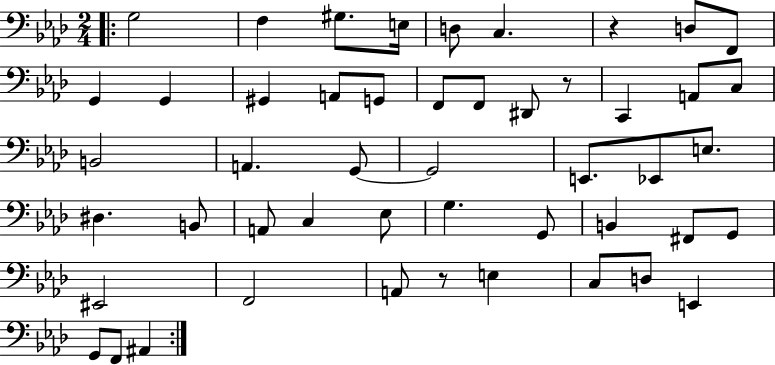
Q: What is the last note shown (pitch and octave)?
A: A#2